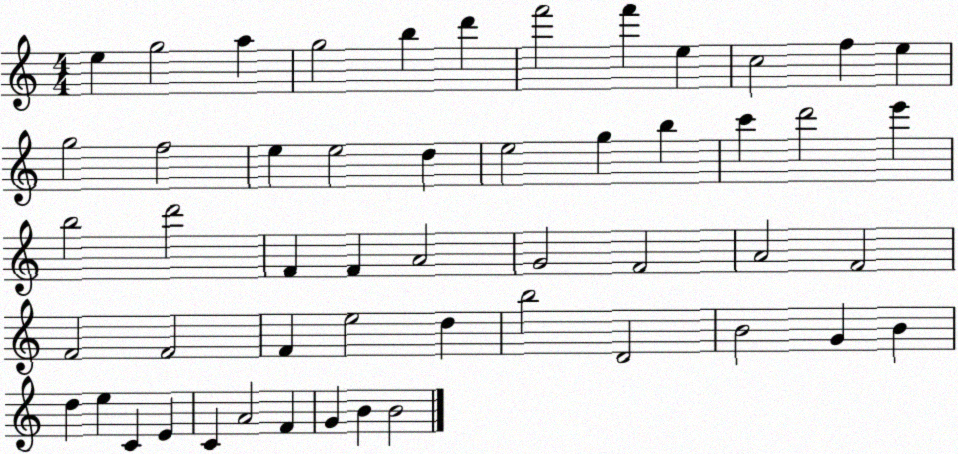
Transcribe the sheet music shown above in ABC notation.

X:1
T:
M:4/4
L:1/8
K:C
e2 g4 a2 | g4 b2 d'2 | f'4 f'2 e2 | c4 f2 e2 |
g4 f4 | e2 e4 d2 | e4 g2 b2 | c'2 d'4 e'2 |
b4 d'4 | F2 F2 A4 | G4 F4 | A4 F4 |
F4 F4 | F2 e4 d2 | b4 D4 | B4 G2 B2 |
d2 e2 C2 E2 | C2 A4 F2 | G2 B2 B4 |]